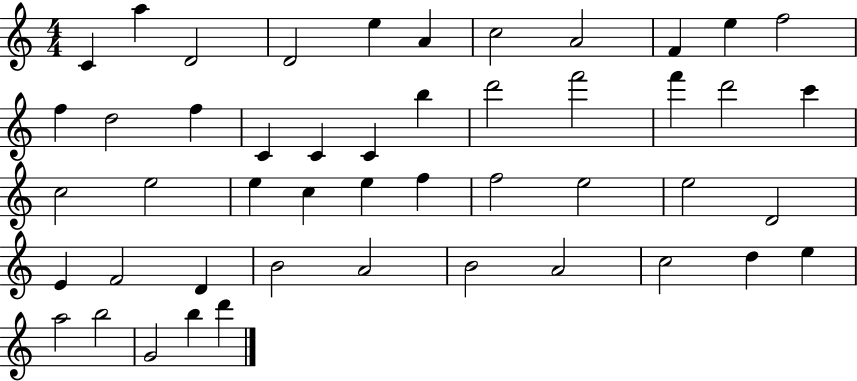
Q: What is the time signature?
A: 4/4